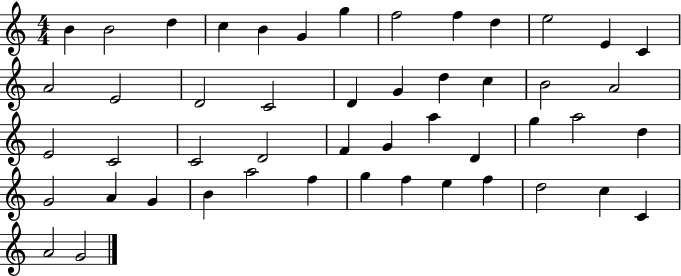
X:1
T:
M:4/4
L:1/8
K:C
B2 B4 d2 | c2 B2 G2 g2 | f4 f2 d2 | e4 E2 C2 |
A4 E4 | D4 C4 | D2 G2 d2 c2 | B4 A4 |
E4 C4 | C4 D4 | F2 G2 a2 D2 | g2 a4 d2 |
G4 A2 G2 | B2 a4 f2 | g2 f2 e2 f2 | d4 c2 C2 |
A4 G4 |]